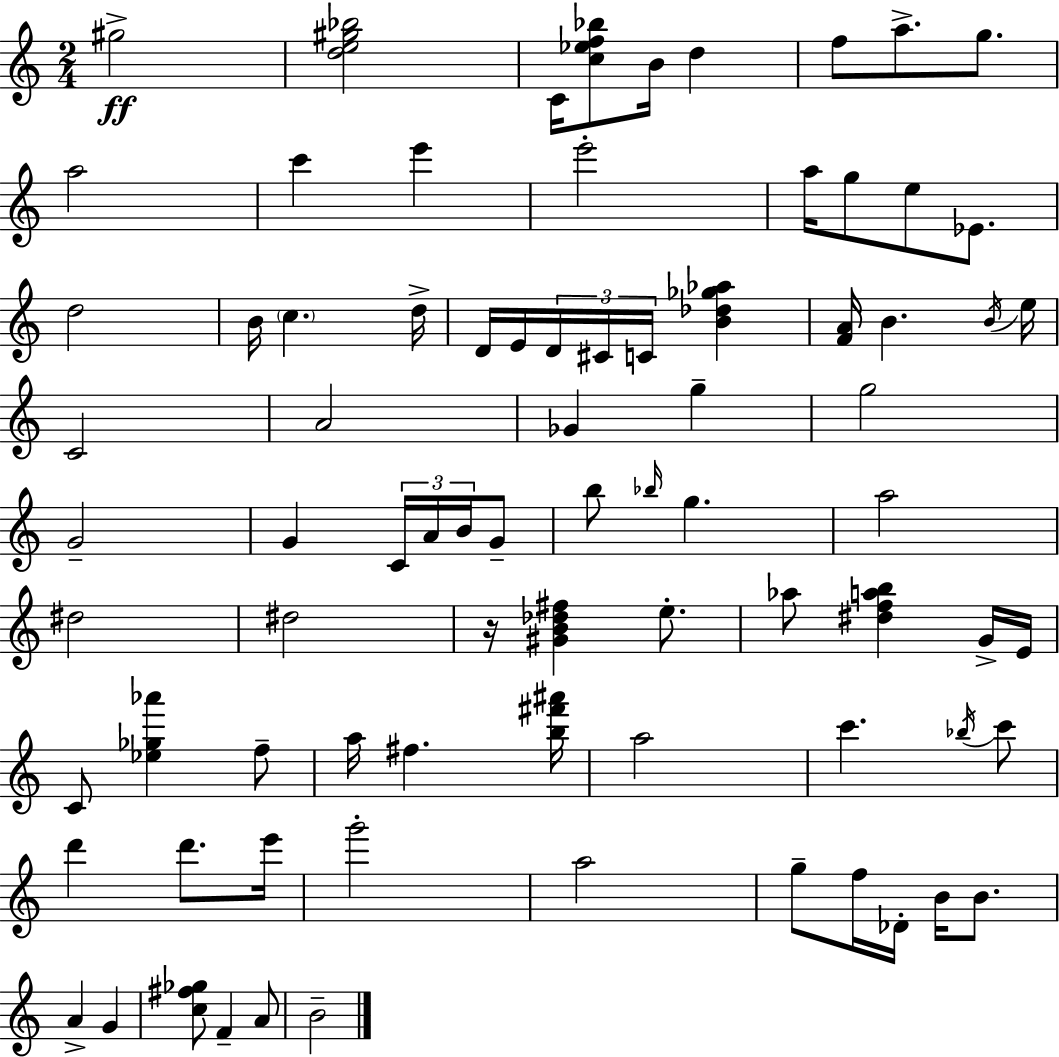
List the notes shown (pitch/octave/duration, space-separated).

G#5/h [D5,E5,G#5,Bb5]/h C4/s [C5,Eb5,F5,Bb5]/e B4/s D5/q F5/e A5/e. G5/e. A5/h C6/q E6/q E6/h A5/s G5/e E5/e Eb4/e. D5/h B4/s C5/q. D5/s D4/s E4/s 3(D4/s C#4/s C4/s) [B4,Db5,Gb5,Ab5]/q [F4,A4]/s B4/q. {B4/s} E5/s C4/h A4/h Gb4/q G5/q G5/h G4/h G4/q 3(C4/s A4/s B4/s) G4/e B5/e {Bb5/s} G5/q. A5/h D#5/h D#5/h R/s [G#4,B4,Db5,F#5]/q E5/e. Ab5/e [D#5,F5,A5,B5]/q G4/s E4/s C4/e [Eb5,Gb5,Ab6]/q F5/e A5/s F#5/q. [B5,F#6,A#6]/s A5/h C6/q. {Bb5/s} C6/e D6/q D6/e. E6/s G6/h A5/h G5/e F5/s Db4/s B4/s B4/e. A4/q G4/q [C5,F#5,Gb5]/e F4/q A4/e B4/h